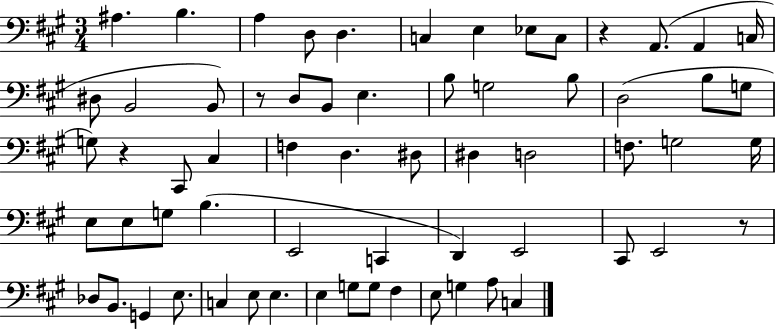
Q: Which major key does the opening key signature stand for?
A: A major